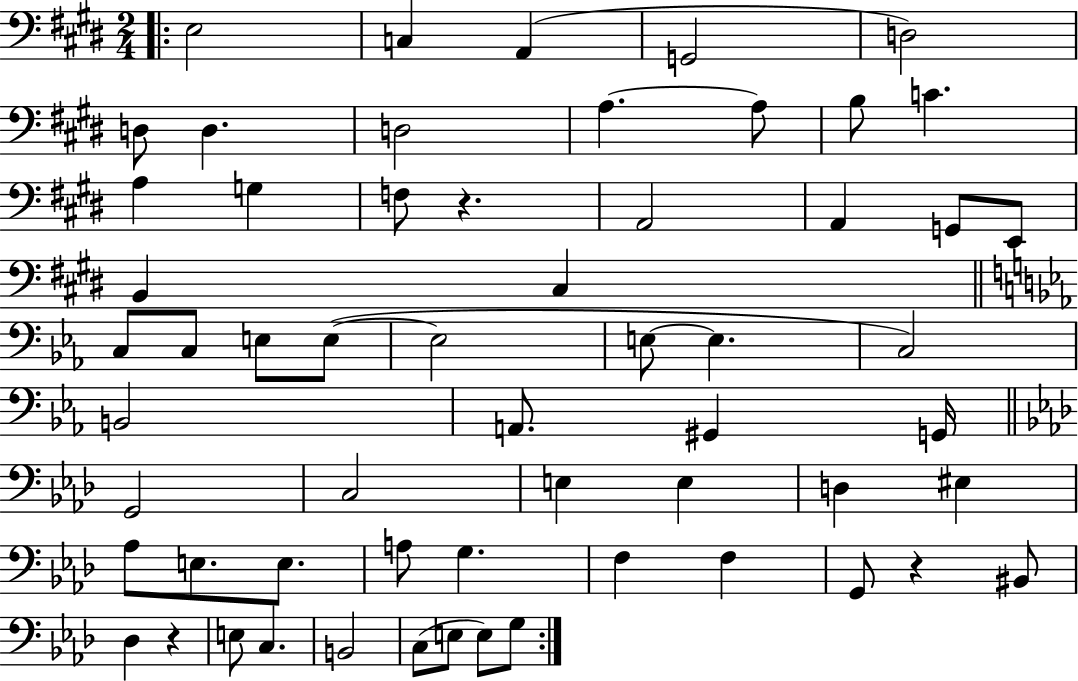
E3/h C3/q A2/q G2/h D3/h D3/e D3/q. D3/h A3/q. A3/e B3/e C4/q. A3/q G3/q F3/e R/q. A2/h A2/q G2/e E2/e B2/q C#3/q C3/e C3/e E3/e E3/e E3/h E3/e E3/q. C3/h B2/h A2/e. G#2/q G2/s G2/h C3/h E3/q E3/q D3/q E#3/q Ab3/e E3/e. E3/e. A3/e G3/q. F3/q F3/q G2/e R/q B#2/e Db3/q R/q E3/e C3/q. B2/h C3/e E3/e E3/e G3/e